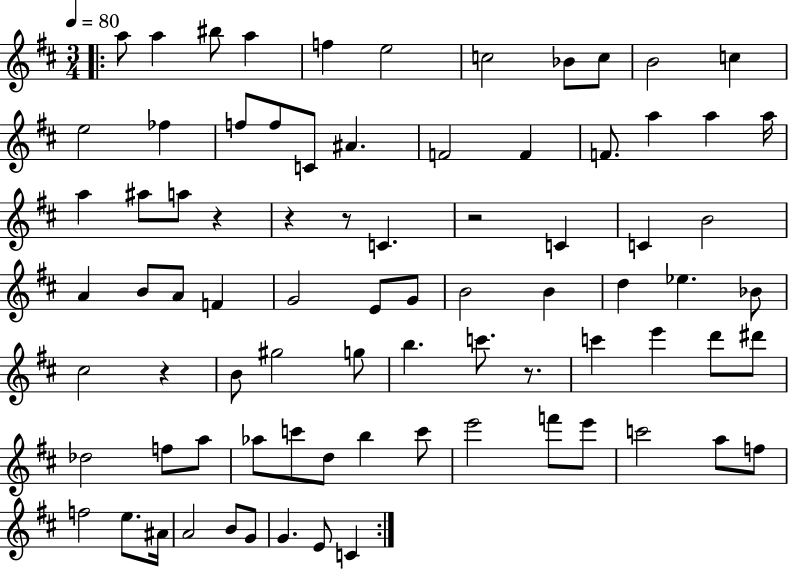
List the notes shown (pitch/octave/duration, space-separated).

A5/e A5/q B#5/e A5/q F5/q E5/h C5/h Bb4/e C5/e B4/h C5/q E5/h Fb5/q F5/e F5/e C4/e A#4/q. F4/h F4/q F4/e. A5/q A5/q A5/s A5/q A#5/e A5/e R/q R/q R/e C4/q. R/h C4/q C4/q B4/h A4/q B4/e A4/e F4/q G4/h E4/e G4/e B4/h B4/q D5/q Eb5/q. Bb4/e C#5/h R/q B4/e G#5/h G5/e B5/q. C6/e. R/e. C6/q E6/q D6/e D#6/e Db5/h F5/e A5/e Ab5/e C6/e D5/e B5/q C6/e E6/h F6/e E6/e C6/h A5/e F5/e F5/h E5/e. A#4/s A4/h B4/e G4/e G4/q. E4/e C4/q